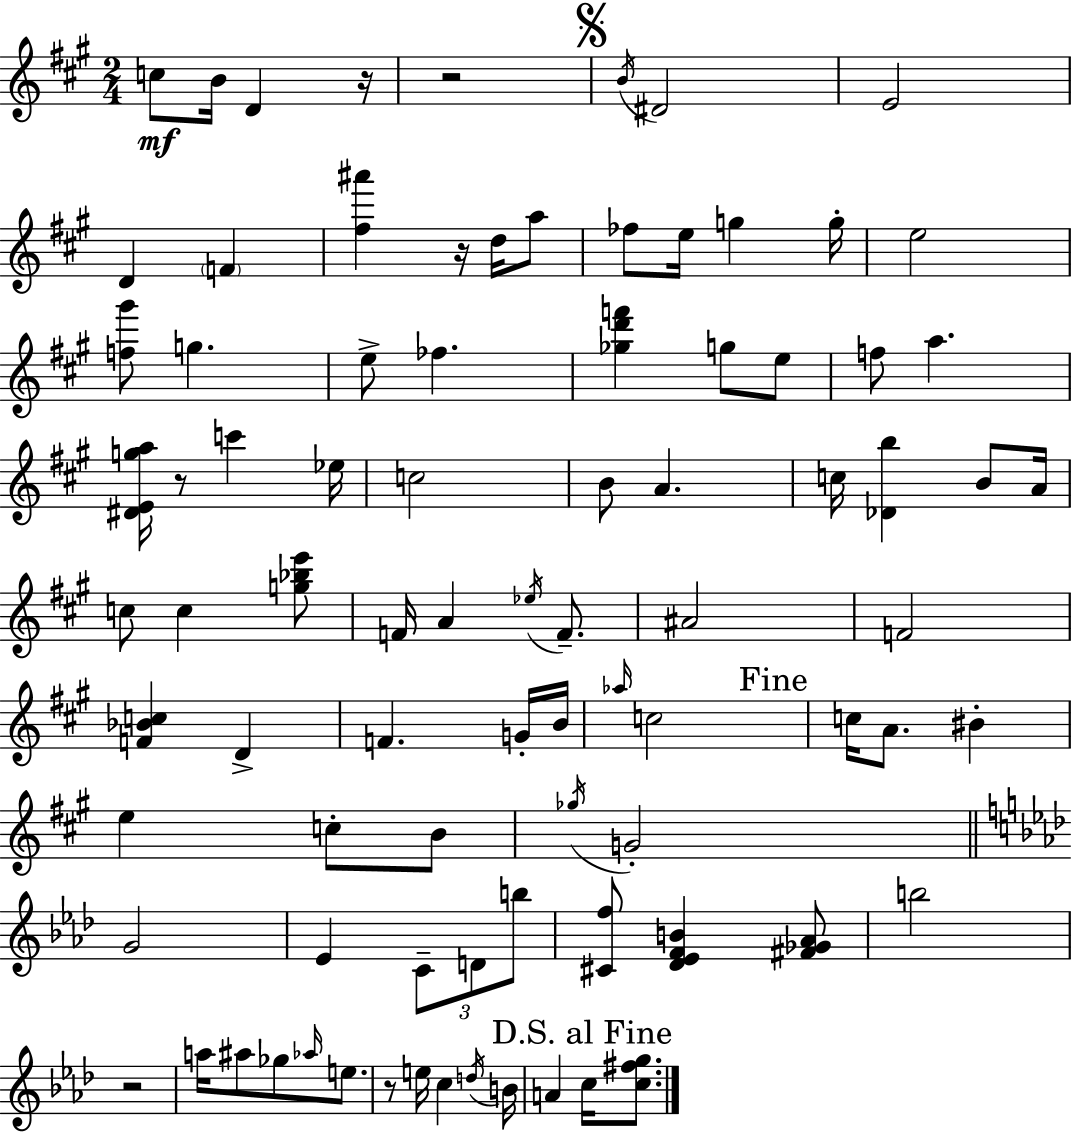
X:1
T:
M:2/4
L:1/8
K:A
!mf!=c B/2 D2 z/2 | z4 !segno!| {/B/2} ^D4 | E4 |
D2 =F2 | [f^a']2 z/2 d/2 =a | _f e/2 =g2 .=g/2 | e4 |
[=fg'] =g3 | !accent!e _f3 | [_gd'=f']2 =g e | =f a3 |
[^DE=ga]/2 z =c'2 _e/2 | =c4 | B A3 | =c/2 [_Db]2 B A/2 |
=c =c2 [=g_be'] | =F/2 A2 {/_e/2} !tenuto!=F3/2 | ^A4 | =F4 |
[=F_B=c]2 !accent!D2 | =F3 .=G/2 B/2 | {_a/2} =c4 "^Fine"| =c/2 A3/2 .^B2 |
e2 .=c B | {/_g/2} .=G4 ||
K:Fm
G4 | E2 (3!tenuto!C =D =b | [^Cf] [DEF=B]2 [^F_GA] | =b4 |
z4 | =a/2 ^a _g {_a/2} =e3/2 | z =e/2 c2 {/=d/2} =B/2 | =A2 c/2 [c^fg]3/2 "^D.S. al Fine"|]